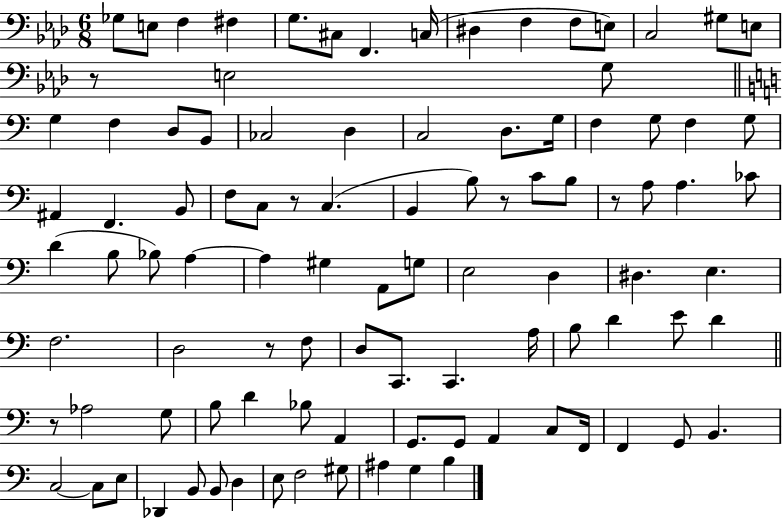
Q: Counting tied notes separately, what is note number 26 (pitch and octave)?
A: G3